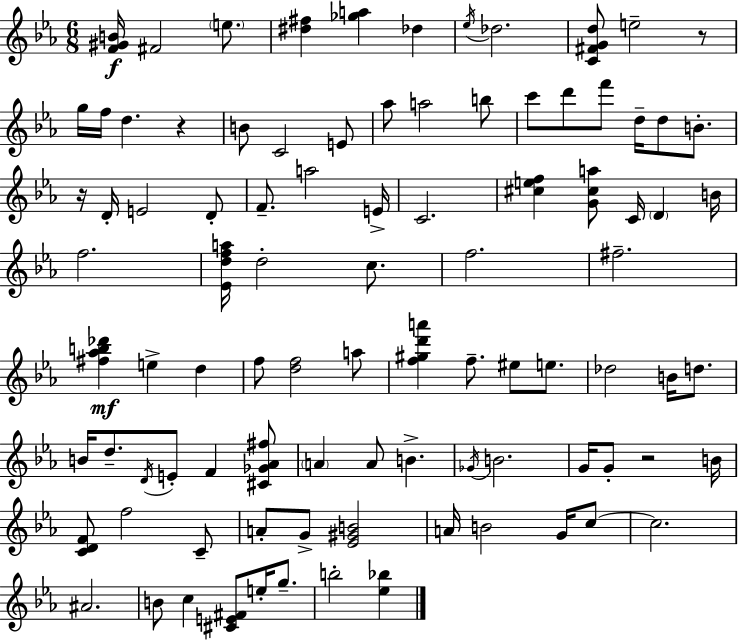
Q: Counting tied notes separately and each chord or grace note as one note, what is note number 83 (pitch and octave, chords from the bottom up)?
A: B4